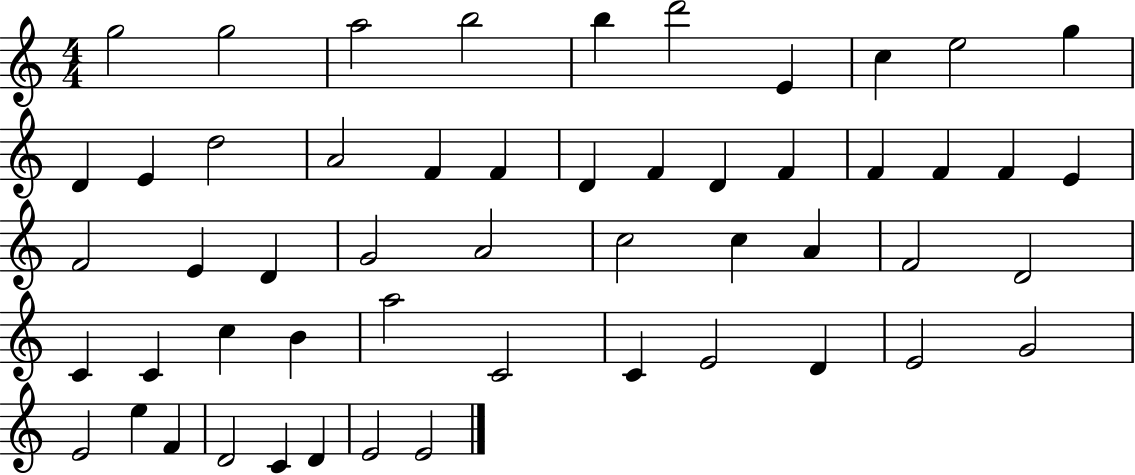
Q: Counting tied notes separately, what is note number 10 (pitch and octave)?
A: G5